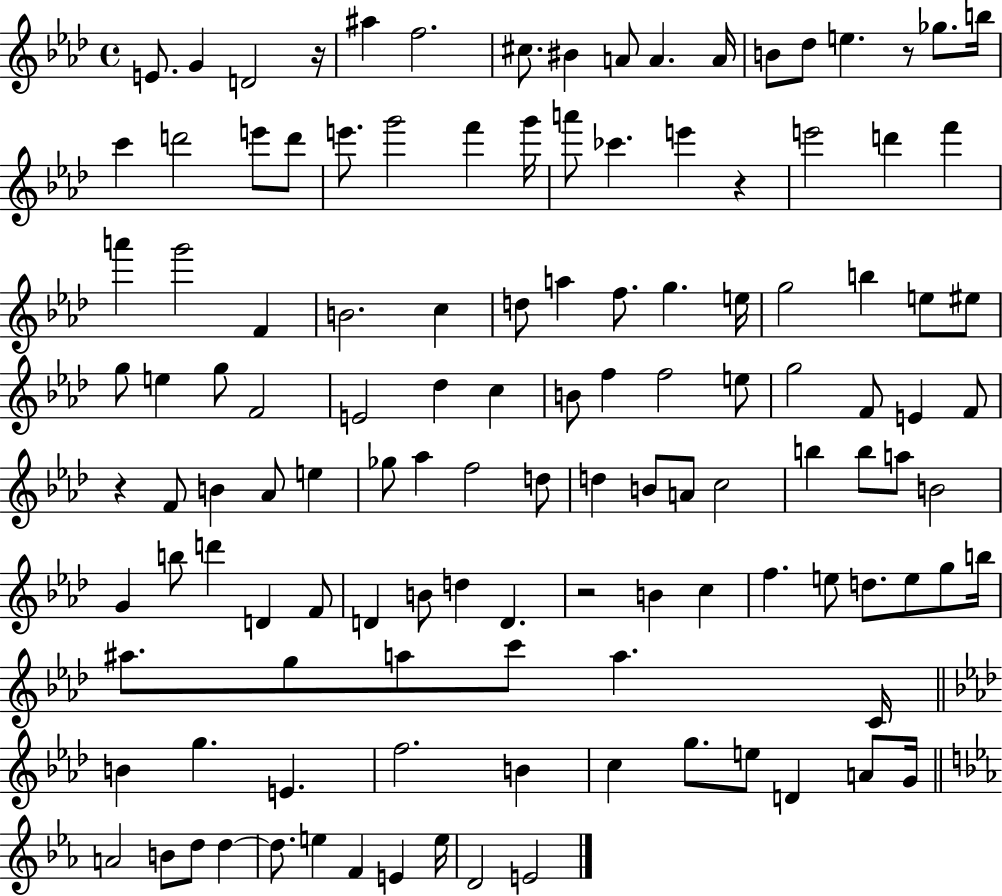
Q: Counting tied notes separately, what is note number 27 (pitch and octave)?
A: E6